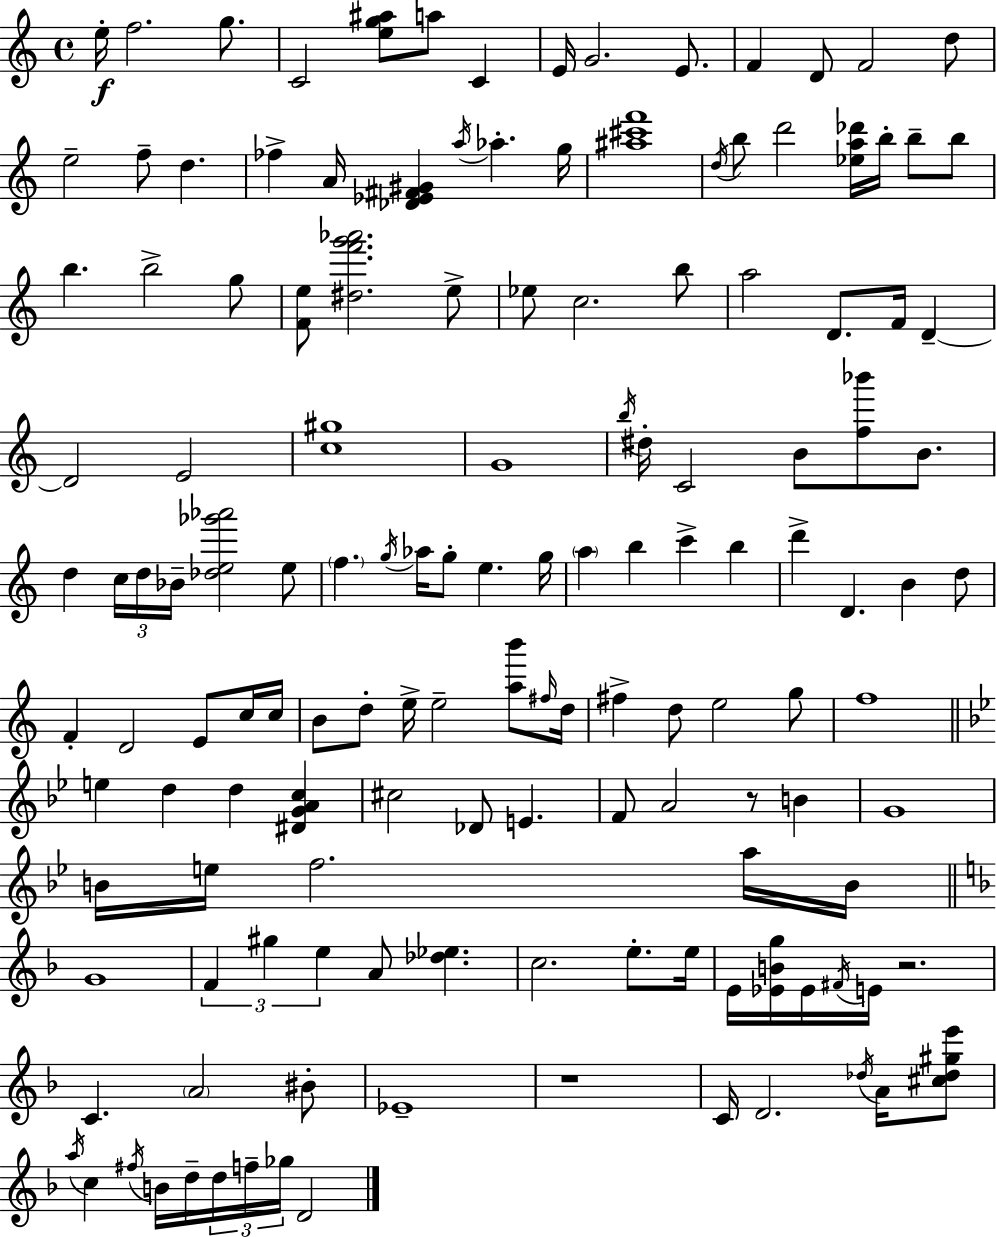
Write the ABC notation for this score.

X:1
T:
M:C
L:1/8
K:Am
!f!.e/2 f6 g3/2 | C4 [eg^a] =a C2 | E/2 G6 E3/2 | F2 D F4 d |
!tenuto!e4 !tenuto!f d3 | !accent!_f2 A/2 [_D_E^F^G]2 {/a/2} ._a3 =g/2 | [^a^c'f']8 | {/d/2} b d'4 [_ea_d']/2 .b/2 !tenuto!b b |
b3 !accent!b4 g | [Fe] [^df'g'_a']6 !accent!e | _e c6 b | a4 D3/2 F/2 !tenuto!D2- |
D4 E4 | [c^g]8 | G8 | {/b/2} .^d/2 C4 B [f_b'] =B3/2 |
d2 (3c/2 d/2 !tenuto!_B/2 [_de_g'_a']4 e | f3 {/g/2} _a/2 .g e3 g/2 | a2 b2 !accent!c'2 b2 | !accent!d'2 D3 B2 d |
.F2 D4 E c/2 c/2 | B .d !accent!e/2 !tenuto!e4 [ab'] {^f/2} d/2 | !accent!^f2 d e4 g | f8 ||
K:Gm
=e2 d2 d2 [^DGAc]2 | ^c4 _D =E3 | F A4 z =B2 | G8 |
=B/2 =e/2 f6 a/2 =B/2 ||
K:F
G8 | (3F2 ^g2 e2 A [_d_e]3 | c6 .e3/2 e/2 | E/2 [_E=Bg]/2 _E/2 {/^F/2} =E/2 z6 |
C3 A4 .^B | !tenuto!_E8 | z8 | C/2 D6 {/_d/2} A/2 [^c_d^ge'] |
{/a/2} c2 {/^f/2} =B/2 !tenuto!d/2 (3d/2 !tenuto!=f/2 _g/2 D4 |]